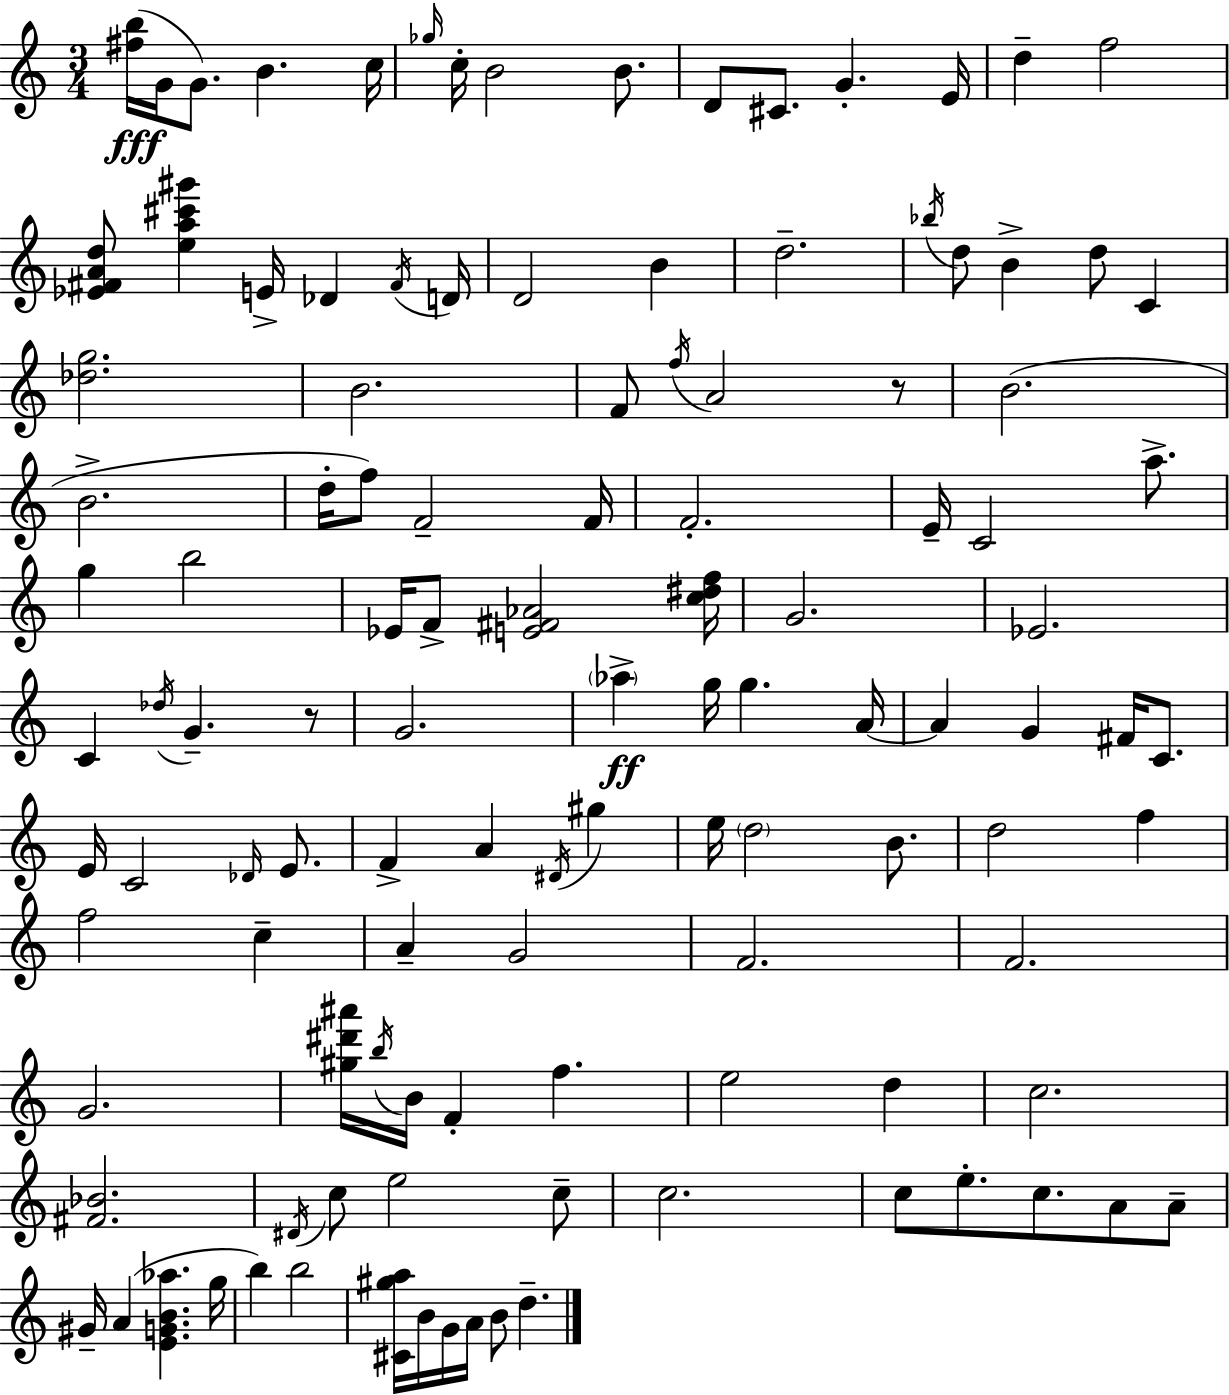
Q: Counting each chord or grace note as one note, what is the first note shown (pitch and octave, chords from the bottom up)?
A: [F#5,B5]